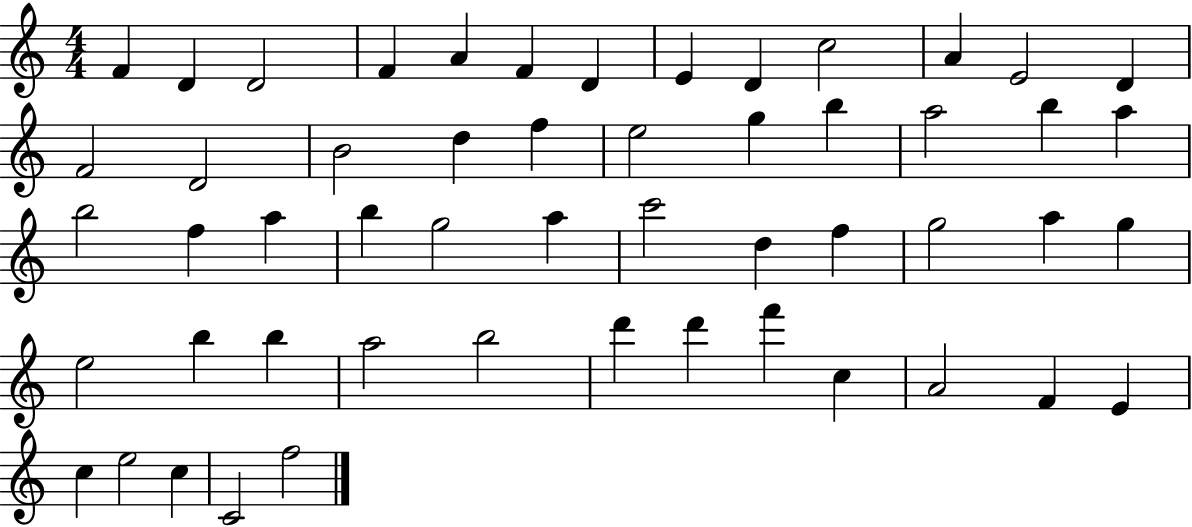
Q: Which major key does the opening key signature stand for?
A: C major